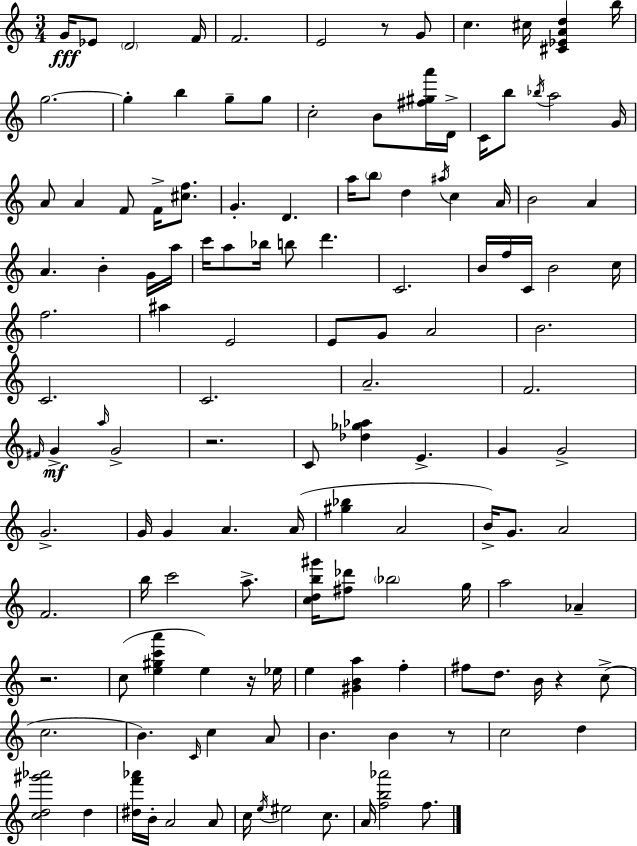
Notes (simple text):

G4/s Eb4/e D4/h F4/s F4/h. E4/h R/e G4/e C5/q. C#5/s [C#4,Eb4,A4,D5]/q B5/s G5/h. G5/q B5/q G5/e G5/e C5/h B4/e [F#5,G#5,A6]/s D4/s C4/s B5/e {Bb5/s} A5/h G4/s A4/e A4/q F4/e F4/s [C#5,F5]/e. G4/q. D4/q. A5/s B5/e D5/q {A#5/s} C5/q A4/s B4/h A4/q A4/q. B4/q G4/s A5/s C6/s A5/e Bb5/s B5/e D6/q. C4/h. B4/s F5/s C4/s B4/h C5/s F5/h. A#5/q E4/h E4/e G4/e A4/h B4/h. C4/h. C4/h. A4/h. F4/h. {F#4/s} G4/q {A5/s} G4/h R/h. C4/e [Db5,Gb5,Ab5]/q E4/q. G4/q G4/h G4/h. G4/s G4/q A4/q. A4/s [G#5,Bb5]/q A4/h B4/s G4/e. A4/h F4/h. B5/s C6/h A5/e. [C5,D5,B5,G#6]/s [F#5,Db6]/e Bb5/h G5/s A5/h Ab4/q R/h. C5/e [E5,G#5,C6,A6]/q E5/q R/s Eb5/s E5/q [G#4,B4,A5]/q F5/q F#5/e D5/e. B4/s R/q C5/e C5/h. B4/q. {C4/s} C5/q A4/e B4/q. B4/q R/e C5/h D5/q [C5,D5,G#6,Ab6]/h D5/q [D#5,F6,Ab6]/s B4/s A4/h A4/e C5/s {E5/s} E#5/h C5/e. A4/s [F5,B5,Ab6]/h F5/e.